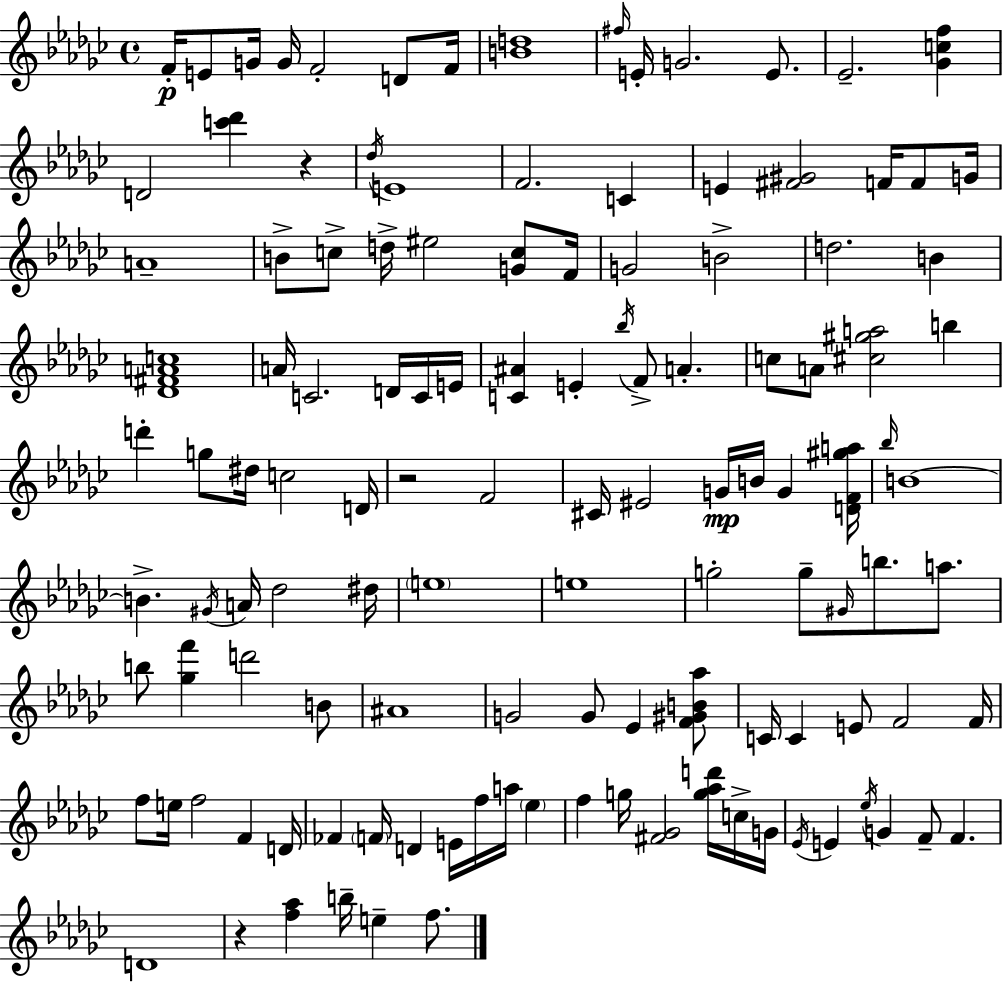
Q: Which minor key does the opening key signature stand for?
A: Eb minor